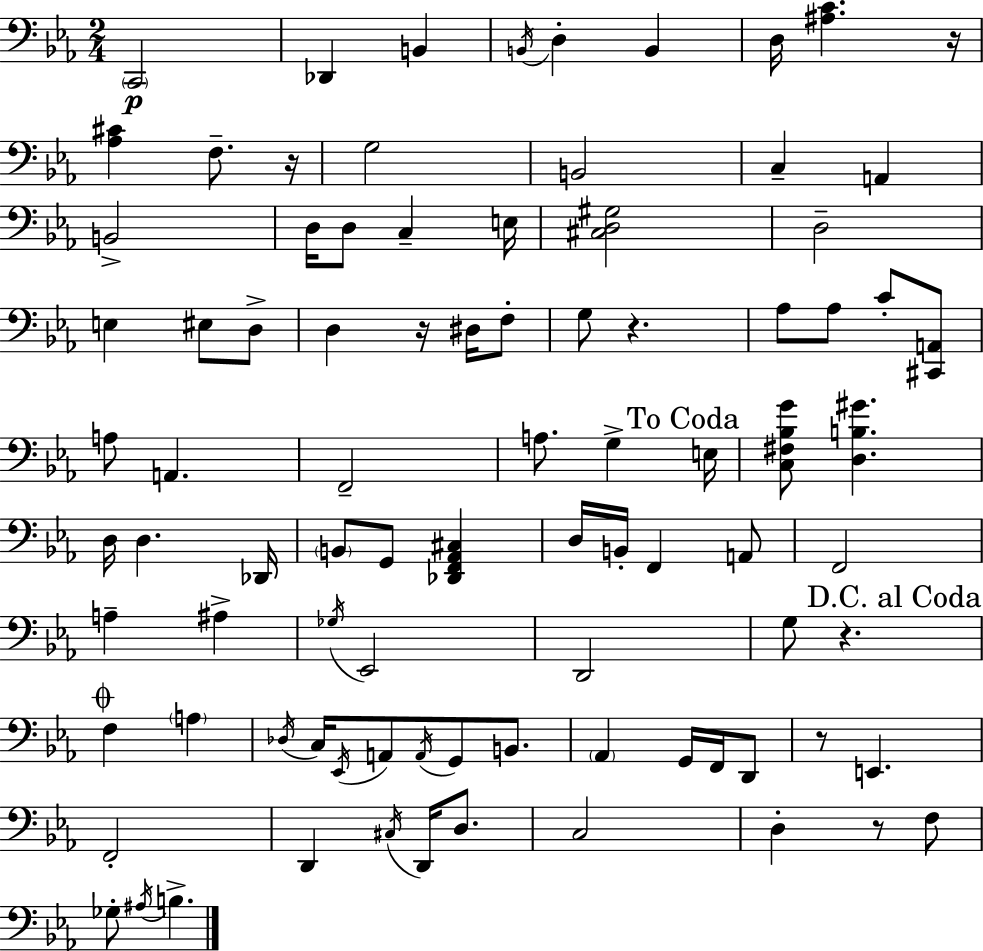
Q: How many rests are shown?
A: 7